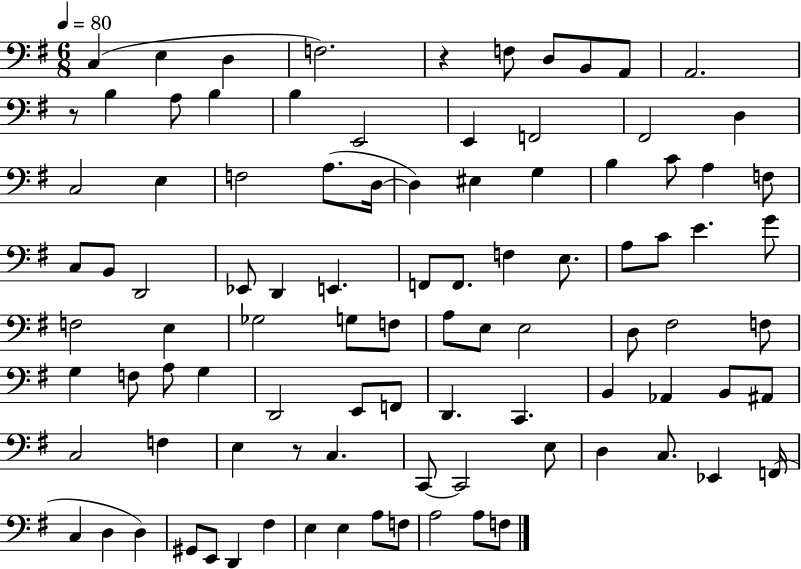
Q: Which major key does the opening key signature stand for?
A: G major